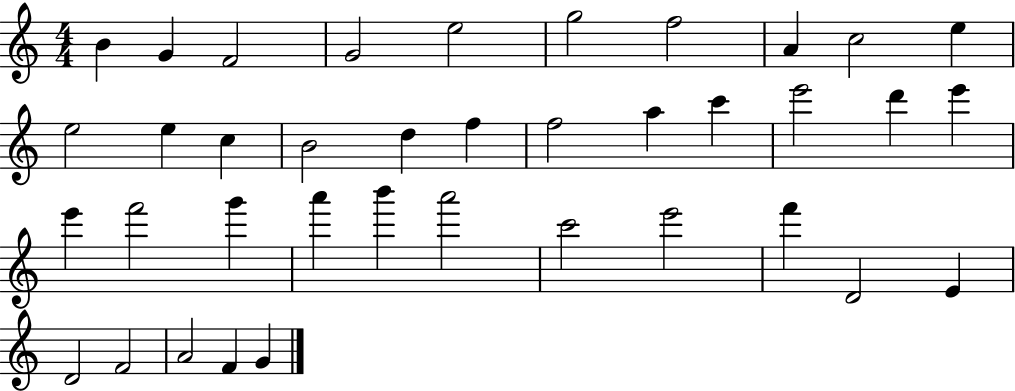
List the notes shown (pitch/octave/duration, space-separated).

B4/q G4/q F4/h G4/h E5/h G5/h F5/h A4/q C5/h E5/q E5/h E5/q C5/q B4/h D5/q F5/q F5/h A5/q C6/q E6/h D6/q E6/q E6/q F6/h G6/q A6/q B6/q A6/h C6/h E6/h F6/q D4/h E4/q D4/h F4/h A4/h F4/q G4/q